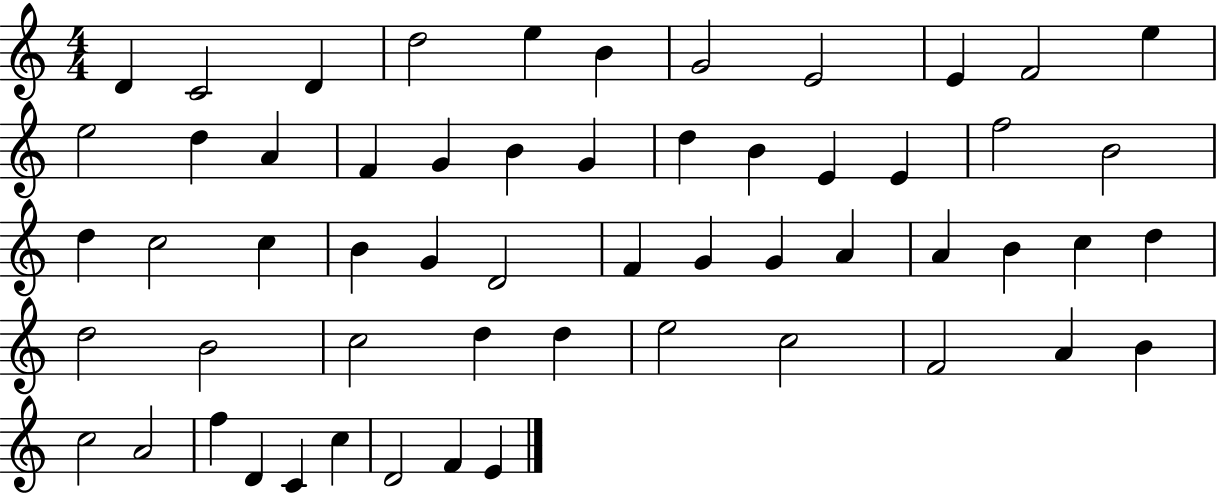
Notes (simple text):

D4/q C4/h D4/q D5/h E5/q B4/q G4/h E4/h E4/q F4/h E5/q E5/h D5/q A4/q F4/q G4/q B4/q G4/q D5/q B4/q E4/q E4/q F5/h B4/h D5/q C5/h C5/q B4/q G4/q D4/h F4/q G4/q G4/q A4/q A4/q B4/q C5/q D5/q D5/h B4/h C5/h D5/q D5/q E5/h C5/h F4/h A4/q B4/q C5/h A4/h F5/q D4/q C4/q C5/q D4/h F4/q E4/q